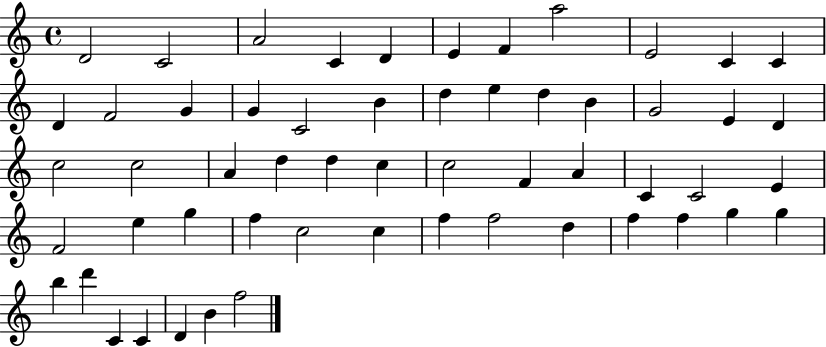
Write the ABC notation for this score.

X:1
T:
M:C
L:1/8
K:C
D4 C4 | A4 C2 D2 | E2 F2 a4 | E4 C2 C2 |
D2 F4 G2 | G2 C4 B2 | d2 e2 d2 B2 | G4 E2 D2 |
c4 c4 | A2 d2 d2 c2 | c4 F2 A2 | C2 C4 E2 |
F4 e2 g2 | f2 c4 c2 | f2 f4 d2 | f2 f2 g2 g2 |
b2 d'2 C2 C2 | D2 B2 f4 |]